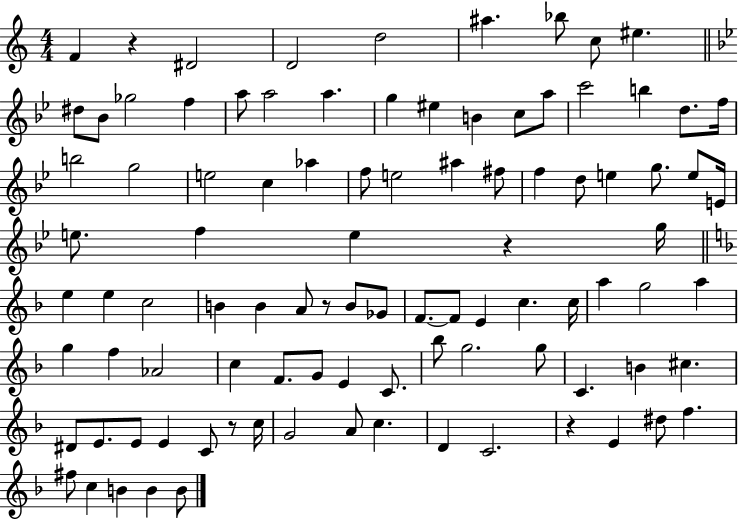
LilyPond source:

{
  \clef treble
  \numericTimeSignature
  \time 4/4
  \key c \major
  f'4 r4 dis'2 | d'2 d''2 | ais''4. bes''8 c''8 eis''4. | \bar "||" \break \key bes \major dis''8 bes'8 ges''2 f''4 | a''8 a''2 a''4. | g''4 eis''4 b'4 c''8 a''8 | c'''2 b''4 d''8. f''16 | \break b''2 g''2 | e''2 c''4 aes''4 | f''8 e''2 ais''4 fis''8 | f''4 d''8 e''4 g''8. e''8 e'16 | \break e''8. f''4 e''4 r4 g''16 | \bar "||" \break \key f \major e''4 e''4 c''2 | b'4 b'4 a'8 r8 b'8 ges'8 | f'8.~ f'8 e'4 c''4. c''16 | a''4 g''2 a''4 | \break g''4 f''4 aes'2 | c''4 f'8. g'8 e'4 c'8. | bes''8 g''2. g''8 | c'4. b'4 cis''4. | \break dis'8 e'8. e'8 e'4 c'8 r8 c''16 | g'2 a'8 c''4. | d'4 c'2. | r4 e'4 dis''8 f''4. | \break fis''8 c''4 b'4 b'4 b'8 | \bar "|."
}